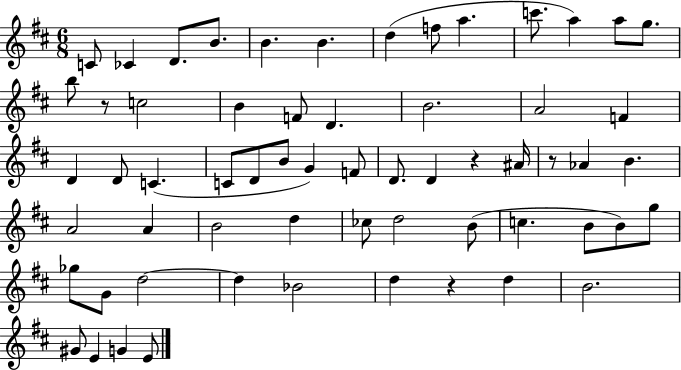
X:1
T:
M:6/8
L:1/8
K:D
=C _C2 D3/2 B3/2 | B3 B3 | (d2 =f a3 | =c'3/2 a2) a g3/2 |
b z =c4 | B2 =F D3 | B6 | A4 =F2 |
D2 D (=C3 | =C D B G2) =F | D3/2 D2 z2 ^A/2 | z _A2 B3 |
A4 A2 | B4 d2 | _c d4 (B | =c3 B B) g |
_g =G d4- | d2 _B4 | d2 z2 d2 | B6 |
^G E2 =G2 E |]